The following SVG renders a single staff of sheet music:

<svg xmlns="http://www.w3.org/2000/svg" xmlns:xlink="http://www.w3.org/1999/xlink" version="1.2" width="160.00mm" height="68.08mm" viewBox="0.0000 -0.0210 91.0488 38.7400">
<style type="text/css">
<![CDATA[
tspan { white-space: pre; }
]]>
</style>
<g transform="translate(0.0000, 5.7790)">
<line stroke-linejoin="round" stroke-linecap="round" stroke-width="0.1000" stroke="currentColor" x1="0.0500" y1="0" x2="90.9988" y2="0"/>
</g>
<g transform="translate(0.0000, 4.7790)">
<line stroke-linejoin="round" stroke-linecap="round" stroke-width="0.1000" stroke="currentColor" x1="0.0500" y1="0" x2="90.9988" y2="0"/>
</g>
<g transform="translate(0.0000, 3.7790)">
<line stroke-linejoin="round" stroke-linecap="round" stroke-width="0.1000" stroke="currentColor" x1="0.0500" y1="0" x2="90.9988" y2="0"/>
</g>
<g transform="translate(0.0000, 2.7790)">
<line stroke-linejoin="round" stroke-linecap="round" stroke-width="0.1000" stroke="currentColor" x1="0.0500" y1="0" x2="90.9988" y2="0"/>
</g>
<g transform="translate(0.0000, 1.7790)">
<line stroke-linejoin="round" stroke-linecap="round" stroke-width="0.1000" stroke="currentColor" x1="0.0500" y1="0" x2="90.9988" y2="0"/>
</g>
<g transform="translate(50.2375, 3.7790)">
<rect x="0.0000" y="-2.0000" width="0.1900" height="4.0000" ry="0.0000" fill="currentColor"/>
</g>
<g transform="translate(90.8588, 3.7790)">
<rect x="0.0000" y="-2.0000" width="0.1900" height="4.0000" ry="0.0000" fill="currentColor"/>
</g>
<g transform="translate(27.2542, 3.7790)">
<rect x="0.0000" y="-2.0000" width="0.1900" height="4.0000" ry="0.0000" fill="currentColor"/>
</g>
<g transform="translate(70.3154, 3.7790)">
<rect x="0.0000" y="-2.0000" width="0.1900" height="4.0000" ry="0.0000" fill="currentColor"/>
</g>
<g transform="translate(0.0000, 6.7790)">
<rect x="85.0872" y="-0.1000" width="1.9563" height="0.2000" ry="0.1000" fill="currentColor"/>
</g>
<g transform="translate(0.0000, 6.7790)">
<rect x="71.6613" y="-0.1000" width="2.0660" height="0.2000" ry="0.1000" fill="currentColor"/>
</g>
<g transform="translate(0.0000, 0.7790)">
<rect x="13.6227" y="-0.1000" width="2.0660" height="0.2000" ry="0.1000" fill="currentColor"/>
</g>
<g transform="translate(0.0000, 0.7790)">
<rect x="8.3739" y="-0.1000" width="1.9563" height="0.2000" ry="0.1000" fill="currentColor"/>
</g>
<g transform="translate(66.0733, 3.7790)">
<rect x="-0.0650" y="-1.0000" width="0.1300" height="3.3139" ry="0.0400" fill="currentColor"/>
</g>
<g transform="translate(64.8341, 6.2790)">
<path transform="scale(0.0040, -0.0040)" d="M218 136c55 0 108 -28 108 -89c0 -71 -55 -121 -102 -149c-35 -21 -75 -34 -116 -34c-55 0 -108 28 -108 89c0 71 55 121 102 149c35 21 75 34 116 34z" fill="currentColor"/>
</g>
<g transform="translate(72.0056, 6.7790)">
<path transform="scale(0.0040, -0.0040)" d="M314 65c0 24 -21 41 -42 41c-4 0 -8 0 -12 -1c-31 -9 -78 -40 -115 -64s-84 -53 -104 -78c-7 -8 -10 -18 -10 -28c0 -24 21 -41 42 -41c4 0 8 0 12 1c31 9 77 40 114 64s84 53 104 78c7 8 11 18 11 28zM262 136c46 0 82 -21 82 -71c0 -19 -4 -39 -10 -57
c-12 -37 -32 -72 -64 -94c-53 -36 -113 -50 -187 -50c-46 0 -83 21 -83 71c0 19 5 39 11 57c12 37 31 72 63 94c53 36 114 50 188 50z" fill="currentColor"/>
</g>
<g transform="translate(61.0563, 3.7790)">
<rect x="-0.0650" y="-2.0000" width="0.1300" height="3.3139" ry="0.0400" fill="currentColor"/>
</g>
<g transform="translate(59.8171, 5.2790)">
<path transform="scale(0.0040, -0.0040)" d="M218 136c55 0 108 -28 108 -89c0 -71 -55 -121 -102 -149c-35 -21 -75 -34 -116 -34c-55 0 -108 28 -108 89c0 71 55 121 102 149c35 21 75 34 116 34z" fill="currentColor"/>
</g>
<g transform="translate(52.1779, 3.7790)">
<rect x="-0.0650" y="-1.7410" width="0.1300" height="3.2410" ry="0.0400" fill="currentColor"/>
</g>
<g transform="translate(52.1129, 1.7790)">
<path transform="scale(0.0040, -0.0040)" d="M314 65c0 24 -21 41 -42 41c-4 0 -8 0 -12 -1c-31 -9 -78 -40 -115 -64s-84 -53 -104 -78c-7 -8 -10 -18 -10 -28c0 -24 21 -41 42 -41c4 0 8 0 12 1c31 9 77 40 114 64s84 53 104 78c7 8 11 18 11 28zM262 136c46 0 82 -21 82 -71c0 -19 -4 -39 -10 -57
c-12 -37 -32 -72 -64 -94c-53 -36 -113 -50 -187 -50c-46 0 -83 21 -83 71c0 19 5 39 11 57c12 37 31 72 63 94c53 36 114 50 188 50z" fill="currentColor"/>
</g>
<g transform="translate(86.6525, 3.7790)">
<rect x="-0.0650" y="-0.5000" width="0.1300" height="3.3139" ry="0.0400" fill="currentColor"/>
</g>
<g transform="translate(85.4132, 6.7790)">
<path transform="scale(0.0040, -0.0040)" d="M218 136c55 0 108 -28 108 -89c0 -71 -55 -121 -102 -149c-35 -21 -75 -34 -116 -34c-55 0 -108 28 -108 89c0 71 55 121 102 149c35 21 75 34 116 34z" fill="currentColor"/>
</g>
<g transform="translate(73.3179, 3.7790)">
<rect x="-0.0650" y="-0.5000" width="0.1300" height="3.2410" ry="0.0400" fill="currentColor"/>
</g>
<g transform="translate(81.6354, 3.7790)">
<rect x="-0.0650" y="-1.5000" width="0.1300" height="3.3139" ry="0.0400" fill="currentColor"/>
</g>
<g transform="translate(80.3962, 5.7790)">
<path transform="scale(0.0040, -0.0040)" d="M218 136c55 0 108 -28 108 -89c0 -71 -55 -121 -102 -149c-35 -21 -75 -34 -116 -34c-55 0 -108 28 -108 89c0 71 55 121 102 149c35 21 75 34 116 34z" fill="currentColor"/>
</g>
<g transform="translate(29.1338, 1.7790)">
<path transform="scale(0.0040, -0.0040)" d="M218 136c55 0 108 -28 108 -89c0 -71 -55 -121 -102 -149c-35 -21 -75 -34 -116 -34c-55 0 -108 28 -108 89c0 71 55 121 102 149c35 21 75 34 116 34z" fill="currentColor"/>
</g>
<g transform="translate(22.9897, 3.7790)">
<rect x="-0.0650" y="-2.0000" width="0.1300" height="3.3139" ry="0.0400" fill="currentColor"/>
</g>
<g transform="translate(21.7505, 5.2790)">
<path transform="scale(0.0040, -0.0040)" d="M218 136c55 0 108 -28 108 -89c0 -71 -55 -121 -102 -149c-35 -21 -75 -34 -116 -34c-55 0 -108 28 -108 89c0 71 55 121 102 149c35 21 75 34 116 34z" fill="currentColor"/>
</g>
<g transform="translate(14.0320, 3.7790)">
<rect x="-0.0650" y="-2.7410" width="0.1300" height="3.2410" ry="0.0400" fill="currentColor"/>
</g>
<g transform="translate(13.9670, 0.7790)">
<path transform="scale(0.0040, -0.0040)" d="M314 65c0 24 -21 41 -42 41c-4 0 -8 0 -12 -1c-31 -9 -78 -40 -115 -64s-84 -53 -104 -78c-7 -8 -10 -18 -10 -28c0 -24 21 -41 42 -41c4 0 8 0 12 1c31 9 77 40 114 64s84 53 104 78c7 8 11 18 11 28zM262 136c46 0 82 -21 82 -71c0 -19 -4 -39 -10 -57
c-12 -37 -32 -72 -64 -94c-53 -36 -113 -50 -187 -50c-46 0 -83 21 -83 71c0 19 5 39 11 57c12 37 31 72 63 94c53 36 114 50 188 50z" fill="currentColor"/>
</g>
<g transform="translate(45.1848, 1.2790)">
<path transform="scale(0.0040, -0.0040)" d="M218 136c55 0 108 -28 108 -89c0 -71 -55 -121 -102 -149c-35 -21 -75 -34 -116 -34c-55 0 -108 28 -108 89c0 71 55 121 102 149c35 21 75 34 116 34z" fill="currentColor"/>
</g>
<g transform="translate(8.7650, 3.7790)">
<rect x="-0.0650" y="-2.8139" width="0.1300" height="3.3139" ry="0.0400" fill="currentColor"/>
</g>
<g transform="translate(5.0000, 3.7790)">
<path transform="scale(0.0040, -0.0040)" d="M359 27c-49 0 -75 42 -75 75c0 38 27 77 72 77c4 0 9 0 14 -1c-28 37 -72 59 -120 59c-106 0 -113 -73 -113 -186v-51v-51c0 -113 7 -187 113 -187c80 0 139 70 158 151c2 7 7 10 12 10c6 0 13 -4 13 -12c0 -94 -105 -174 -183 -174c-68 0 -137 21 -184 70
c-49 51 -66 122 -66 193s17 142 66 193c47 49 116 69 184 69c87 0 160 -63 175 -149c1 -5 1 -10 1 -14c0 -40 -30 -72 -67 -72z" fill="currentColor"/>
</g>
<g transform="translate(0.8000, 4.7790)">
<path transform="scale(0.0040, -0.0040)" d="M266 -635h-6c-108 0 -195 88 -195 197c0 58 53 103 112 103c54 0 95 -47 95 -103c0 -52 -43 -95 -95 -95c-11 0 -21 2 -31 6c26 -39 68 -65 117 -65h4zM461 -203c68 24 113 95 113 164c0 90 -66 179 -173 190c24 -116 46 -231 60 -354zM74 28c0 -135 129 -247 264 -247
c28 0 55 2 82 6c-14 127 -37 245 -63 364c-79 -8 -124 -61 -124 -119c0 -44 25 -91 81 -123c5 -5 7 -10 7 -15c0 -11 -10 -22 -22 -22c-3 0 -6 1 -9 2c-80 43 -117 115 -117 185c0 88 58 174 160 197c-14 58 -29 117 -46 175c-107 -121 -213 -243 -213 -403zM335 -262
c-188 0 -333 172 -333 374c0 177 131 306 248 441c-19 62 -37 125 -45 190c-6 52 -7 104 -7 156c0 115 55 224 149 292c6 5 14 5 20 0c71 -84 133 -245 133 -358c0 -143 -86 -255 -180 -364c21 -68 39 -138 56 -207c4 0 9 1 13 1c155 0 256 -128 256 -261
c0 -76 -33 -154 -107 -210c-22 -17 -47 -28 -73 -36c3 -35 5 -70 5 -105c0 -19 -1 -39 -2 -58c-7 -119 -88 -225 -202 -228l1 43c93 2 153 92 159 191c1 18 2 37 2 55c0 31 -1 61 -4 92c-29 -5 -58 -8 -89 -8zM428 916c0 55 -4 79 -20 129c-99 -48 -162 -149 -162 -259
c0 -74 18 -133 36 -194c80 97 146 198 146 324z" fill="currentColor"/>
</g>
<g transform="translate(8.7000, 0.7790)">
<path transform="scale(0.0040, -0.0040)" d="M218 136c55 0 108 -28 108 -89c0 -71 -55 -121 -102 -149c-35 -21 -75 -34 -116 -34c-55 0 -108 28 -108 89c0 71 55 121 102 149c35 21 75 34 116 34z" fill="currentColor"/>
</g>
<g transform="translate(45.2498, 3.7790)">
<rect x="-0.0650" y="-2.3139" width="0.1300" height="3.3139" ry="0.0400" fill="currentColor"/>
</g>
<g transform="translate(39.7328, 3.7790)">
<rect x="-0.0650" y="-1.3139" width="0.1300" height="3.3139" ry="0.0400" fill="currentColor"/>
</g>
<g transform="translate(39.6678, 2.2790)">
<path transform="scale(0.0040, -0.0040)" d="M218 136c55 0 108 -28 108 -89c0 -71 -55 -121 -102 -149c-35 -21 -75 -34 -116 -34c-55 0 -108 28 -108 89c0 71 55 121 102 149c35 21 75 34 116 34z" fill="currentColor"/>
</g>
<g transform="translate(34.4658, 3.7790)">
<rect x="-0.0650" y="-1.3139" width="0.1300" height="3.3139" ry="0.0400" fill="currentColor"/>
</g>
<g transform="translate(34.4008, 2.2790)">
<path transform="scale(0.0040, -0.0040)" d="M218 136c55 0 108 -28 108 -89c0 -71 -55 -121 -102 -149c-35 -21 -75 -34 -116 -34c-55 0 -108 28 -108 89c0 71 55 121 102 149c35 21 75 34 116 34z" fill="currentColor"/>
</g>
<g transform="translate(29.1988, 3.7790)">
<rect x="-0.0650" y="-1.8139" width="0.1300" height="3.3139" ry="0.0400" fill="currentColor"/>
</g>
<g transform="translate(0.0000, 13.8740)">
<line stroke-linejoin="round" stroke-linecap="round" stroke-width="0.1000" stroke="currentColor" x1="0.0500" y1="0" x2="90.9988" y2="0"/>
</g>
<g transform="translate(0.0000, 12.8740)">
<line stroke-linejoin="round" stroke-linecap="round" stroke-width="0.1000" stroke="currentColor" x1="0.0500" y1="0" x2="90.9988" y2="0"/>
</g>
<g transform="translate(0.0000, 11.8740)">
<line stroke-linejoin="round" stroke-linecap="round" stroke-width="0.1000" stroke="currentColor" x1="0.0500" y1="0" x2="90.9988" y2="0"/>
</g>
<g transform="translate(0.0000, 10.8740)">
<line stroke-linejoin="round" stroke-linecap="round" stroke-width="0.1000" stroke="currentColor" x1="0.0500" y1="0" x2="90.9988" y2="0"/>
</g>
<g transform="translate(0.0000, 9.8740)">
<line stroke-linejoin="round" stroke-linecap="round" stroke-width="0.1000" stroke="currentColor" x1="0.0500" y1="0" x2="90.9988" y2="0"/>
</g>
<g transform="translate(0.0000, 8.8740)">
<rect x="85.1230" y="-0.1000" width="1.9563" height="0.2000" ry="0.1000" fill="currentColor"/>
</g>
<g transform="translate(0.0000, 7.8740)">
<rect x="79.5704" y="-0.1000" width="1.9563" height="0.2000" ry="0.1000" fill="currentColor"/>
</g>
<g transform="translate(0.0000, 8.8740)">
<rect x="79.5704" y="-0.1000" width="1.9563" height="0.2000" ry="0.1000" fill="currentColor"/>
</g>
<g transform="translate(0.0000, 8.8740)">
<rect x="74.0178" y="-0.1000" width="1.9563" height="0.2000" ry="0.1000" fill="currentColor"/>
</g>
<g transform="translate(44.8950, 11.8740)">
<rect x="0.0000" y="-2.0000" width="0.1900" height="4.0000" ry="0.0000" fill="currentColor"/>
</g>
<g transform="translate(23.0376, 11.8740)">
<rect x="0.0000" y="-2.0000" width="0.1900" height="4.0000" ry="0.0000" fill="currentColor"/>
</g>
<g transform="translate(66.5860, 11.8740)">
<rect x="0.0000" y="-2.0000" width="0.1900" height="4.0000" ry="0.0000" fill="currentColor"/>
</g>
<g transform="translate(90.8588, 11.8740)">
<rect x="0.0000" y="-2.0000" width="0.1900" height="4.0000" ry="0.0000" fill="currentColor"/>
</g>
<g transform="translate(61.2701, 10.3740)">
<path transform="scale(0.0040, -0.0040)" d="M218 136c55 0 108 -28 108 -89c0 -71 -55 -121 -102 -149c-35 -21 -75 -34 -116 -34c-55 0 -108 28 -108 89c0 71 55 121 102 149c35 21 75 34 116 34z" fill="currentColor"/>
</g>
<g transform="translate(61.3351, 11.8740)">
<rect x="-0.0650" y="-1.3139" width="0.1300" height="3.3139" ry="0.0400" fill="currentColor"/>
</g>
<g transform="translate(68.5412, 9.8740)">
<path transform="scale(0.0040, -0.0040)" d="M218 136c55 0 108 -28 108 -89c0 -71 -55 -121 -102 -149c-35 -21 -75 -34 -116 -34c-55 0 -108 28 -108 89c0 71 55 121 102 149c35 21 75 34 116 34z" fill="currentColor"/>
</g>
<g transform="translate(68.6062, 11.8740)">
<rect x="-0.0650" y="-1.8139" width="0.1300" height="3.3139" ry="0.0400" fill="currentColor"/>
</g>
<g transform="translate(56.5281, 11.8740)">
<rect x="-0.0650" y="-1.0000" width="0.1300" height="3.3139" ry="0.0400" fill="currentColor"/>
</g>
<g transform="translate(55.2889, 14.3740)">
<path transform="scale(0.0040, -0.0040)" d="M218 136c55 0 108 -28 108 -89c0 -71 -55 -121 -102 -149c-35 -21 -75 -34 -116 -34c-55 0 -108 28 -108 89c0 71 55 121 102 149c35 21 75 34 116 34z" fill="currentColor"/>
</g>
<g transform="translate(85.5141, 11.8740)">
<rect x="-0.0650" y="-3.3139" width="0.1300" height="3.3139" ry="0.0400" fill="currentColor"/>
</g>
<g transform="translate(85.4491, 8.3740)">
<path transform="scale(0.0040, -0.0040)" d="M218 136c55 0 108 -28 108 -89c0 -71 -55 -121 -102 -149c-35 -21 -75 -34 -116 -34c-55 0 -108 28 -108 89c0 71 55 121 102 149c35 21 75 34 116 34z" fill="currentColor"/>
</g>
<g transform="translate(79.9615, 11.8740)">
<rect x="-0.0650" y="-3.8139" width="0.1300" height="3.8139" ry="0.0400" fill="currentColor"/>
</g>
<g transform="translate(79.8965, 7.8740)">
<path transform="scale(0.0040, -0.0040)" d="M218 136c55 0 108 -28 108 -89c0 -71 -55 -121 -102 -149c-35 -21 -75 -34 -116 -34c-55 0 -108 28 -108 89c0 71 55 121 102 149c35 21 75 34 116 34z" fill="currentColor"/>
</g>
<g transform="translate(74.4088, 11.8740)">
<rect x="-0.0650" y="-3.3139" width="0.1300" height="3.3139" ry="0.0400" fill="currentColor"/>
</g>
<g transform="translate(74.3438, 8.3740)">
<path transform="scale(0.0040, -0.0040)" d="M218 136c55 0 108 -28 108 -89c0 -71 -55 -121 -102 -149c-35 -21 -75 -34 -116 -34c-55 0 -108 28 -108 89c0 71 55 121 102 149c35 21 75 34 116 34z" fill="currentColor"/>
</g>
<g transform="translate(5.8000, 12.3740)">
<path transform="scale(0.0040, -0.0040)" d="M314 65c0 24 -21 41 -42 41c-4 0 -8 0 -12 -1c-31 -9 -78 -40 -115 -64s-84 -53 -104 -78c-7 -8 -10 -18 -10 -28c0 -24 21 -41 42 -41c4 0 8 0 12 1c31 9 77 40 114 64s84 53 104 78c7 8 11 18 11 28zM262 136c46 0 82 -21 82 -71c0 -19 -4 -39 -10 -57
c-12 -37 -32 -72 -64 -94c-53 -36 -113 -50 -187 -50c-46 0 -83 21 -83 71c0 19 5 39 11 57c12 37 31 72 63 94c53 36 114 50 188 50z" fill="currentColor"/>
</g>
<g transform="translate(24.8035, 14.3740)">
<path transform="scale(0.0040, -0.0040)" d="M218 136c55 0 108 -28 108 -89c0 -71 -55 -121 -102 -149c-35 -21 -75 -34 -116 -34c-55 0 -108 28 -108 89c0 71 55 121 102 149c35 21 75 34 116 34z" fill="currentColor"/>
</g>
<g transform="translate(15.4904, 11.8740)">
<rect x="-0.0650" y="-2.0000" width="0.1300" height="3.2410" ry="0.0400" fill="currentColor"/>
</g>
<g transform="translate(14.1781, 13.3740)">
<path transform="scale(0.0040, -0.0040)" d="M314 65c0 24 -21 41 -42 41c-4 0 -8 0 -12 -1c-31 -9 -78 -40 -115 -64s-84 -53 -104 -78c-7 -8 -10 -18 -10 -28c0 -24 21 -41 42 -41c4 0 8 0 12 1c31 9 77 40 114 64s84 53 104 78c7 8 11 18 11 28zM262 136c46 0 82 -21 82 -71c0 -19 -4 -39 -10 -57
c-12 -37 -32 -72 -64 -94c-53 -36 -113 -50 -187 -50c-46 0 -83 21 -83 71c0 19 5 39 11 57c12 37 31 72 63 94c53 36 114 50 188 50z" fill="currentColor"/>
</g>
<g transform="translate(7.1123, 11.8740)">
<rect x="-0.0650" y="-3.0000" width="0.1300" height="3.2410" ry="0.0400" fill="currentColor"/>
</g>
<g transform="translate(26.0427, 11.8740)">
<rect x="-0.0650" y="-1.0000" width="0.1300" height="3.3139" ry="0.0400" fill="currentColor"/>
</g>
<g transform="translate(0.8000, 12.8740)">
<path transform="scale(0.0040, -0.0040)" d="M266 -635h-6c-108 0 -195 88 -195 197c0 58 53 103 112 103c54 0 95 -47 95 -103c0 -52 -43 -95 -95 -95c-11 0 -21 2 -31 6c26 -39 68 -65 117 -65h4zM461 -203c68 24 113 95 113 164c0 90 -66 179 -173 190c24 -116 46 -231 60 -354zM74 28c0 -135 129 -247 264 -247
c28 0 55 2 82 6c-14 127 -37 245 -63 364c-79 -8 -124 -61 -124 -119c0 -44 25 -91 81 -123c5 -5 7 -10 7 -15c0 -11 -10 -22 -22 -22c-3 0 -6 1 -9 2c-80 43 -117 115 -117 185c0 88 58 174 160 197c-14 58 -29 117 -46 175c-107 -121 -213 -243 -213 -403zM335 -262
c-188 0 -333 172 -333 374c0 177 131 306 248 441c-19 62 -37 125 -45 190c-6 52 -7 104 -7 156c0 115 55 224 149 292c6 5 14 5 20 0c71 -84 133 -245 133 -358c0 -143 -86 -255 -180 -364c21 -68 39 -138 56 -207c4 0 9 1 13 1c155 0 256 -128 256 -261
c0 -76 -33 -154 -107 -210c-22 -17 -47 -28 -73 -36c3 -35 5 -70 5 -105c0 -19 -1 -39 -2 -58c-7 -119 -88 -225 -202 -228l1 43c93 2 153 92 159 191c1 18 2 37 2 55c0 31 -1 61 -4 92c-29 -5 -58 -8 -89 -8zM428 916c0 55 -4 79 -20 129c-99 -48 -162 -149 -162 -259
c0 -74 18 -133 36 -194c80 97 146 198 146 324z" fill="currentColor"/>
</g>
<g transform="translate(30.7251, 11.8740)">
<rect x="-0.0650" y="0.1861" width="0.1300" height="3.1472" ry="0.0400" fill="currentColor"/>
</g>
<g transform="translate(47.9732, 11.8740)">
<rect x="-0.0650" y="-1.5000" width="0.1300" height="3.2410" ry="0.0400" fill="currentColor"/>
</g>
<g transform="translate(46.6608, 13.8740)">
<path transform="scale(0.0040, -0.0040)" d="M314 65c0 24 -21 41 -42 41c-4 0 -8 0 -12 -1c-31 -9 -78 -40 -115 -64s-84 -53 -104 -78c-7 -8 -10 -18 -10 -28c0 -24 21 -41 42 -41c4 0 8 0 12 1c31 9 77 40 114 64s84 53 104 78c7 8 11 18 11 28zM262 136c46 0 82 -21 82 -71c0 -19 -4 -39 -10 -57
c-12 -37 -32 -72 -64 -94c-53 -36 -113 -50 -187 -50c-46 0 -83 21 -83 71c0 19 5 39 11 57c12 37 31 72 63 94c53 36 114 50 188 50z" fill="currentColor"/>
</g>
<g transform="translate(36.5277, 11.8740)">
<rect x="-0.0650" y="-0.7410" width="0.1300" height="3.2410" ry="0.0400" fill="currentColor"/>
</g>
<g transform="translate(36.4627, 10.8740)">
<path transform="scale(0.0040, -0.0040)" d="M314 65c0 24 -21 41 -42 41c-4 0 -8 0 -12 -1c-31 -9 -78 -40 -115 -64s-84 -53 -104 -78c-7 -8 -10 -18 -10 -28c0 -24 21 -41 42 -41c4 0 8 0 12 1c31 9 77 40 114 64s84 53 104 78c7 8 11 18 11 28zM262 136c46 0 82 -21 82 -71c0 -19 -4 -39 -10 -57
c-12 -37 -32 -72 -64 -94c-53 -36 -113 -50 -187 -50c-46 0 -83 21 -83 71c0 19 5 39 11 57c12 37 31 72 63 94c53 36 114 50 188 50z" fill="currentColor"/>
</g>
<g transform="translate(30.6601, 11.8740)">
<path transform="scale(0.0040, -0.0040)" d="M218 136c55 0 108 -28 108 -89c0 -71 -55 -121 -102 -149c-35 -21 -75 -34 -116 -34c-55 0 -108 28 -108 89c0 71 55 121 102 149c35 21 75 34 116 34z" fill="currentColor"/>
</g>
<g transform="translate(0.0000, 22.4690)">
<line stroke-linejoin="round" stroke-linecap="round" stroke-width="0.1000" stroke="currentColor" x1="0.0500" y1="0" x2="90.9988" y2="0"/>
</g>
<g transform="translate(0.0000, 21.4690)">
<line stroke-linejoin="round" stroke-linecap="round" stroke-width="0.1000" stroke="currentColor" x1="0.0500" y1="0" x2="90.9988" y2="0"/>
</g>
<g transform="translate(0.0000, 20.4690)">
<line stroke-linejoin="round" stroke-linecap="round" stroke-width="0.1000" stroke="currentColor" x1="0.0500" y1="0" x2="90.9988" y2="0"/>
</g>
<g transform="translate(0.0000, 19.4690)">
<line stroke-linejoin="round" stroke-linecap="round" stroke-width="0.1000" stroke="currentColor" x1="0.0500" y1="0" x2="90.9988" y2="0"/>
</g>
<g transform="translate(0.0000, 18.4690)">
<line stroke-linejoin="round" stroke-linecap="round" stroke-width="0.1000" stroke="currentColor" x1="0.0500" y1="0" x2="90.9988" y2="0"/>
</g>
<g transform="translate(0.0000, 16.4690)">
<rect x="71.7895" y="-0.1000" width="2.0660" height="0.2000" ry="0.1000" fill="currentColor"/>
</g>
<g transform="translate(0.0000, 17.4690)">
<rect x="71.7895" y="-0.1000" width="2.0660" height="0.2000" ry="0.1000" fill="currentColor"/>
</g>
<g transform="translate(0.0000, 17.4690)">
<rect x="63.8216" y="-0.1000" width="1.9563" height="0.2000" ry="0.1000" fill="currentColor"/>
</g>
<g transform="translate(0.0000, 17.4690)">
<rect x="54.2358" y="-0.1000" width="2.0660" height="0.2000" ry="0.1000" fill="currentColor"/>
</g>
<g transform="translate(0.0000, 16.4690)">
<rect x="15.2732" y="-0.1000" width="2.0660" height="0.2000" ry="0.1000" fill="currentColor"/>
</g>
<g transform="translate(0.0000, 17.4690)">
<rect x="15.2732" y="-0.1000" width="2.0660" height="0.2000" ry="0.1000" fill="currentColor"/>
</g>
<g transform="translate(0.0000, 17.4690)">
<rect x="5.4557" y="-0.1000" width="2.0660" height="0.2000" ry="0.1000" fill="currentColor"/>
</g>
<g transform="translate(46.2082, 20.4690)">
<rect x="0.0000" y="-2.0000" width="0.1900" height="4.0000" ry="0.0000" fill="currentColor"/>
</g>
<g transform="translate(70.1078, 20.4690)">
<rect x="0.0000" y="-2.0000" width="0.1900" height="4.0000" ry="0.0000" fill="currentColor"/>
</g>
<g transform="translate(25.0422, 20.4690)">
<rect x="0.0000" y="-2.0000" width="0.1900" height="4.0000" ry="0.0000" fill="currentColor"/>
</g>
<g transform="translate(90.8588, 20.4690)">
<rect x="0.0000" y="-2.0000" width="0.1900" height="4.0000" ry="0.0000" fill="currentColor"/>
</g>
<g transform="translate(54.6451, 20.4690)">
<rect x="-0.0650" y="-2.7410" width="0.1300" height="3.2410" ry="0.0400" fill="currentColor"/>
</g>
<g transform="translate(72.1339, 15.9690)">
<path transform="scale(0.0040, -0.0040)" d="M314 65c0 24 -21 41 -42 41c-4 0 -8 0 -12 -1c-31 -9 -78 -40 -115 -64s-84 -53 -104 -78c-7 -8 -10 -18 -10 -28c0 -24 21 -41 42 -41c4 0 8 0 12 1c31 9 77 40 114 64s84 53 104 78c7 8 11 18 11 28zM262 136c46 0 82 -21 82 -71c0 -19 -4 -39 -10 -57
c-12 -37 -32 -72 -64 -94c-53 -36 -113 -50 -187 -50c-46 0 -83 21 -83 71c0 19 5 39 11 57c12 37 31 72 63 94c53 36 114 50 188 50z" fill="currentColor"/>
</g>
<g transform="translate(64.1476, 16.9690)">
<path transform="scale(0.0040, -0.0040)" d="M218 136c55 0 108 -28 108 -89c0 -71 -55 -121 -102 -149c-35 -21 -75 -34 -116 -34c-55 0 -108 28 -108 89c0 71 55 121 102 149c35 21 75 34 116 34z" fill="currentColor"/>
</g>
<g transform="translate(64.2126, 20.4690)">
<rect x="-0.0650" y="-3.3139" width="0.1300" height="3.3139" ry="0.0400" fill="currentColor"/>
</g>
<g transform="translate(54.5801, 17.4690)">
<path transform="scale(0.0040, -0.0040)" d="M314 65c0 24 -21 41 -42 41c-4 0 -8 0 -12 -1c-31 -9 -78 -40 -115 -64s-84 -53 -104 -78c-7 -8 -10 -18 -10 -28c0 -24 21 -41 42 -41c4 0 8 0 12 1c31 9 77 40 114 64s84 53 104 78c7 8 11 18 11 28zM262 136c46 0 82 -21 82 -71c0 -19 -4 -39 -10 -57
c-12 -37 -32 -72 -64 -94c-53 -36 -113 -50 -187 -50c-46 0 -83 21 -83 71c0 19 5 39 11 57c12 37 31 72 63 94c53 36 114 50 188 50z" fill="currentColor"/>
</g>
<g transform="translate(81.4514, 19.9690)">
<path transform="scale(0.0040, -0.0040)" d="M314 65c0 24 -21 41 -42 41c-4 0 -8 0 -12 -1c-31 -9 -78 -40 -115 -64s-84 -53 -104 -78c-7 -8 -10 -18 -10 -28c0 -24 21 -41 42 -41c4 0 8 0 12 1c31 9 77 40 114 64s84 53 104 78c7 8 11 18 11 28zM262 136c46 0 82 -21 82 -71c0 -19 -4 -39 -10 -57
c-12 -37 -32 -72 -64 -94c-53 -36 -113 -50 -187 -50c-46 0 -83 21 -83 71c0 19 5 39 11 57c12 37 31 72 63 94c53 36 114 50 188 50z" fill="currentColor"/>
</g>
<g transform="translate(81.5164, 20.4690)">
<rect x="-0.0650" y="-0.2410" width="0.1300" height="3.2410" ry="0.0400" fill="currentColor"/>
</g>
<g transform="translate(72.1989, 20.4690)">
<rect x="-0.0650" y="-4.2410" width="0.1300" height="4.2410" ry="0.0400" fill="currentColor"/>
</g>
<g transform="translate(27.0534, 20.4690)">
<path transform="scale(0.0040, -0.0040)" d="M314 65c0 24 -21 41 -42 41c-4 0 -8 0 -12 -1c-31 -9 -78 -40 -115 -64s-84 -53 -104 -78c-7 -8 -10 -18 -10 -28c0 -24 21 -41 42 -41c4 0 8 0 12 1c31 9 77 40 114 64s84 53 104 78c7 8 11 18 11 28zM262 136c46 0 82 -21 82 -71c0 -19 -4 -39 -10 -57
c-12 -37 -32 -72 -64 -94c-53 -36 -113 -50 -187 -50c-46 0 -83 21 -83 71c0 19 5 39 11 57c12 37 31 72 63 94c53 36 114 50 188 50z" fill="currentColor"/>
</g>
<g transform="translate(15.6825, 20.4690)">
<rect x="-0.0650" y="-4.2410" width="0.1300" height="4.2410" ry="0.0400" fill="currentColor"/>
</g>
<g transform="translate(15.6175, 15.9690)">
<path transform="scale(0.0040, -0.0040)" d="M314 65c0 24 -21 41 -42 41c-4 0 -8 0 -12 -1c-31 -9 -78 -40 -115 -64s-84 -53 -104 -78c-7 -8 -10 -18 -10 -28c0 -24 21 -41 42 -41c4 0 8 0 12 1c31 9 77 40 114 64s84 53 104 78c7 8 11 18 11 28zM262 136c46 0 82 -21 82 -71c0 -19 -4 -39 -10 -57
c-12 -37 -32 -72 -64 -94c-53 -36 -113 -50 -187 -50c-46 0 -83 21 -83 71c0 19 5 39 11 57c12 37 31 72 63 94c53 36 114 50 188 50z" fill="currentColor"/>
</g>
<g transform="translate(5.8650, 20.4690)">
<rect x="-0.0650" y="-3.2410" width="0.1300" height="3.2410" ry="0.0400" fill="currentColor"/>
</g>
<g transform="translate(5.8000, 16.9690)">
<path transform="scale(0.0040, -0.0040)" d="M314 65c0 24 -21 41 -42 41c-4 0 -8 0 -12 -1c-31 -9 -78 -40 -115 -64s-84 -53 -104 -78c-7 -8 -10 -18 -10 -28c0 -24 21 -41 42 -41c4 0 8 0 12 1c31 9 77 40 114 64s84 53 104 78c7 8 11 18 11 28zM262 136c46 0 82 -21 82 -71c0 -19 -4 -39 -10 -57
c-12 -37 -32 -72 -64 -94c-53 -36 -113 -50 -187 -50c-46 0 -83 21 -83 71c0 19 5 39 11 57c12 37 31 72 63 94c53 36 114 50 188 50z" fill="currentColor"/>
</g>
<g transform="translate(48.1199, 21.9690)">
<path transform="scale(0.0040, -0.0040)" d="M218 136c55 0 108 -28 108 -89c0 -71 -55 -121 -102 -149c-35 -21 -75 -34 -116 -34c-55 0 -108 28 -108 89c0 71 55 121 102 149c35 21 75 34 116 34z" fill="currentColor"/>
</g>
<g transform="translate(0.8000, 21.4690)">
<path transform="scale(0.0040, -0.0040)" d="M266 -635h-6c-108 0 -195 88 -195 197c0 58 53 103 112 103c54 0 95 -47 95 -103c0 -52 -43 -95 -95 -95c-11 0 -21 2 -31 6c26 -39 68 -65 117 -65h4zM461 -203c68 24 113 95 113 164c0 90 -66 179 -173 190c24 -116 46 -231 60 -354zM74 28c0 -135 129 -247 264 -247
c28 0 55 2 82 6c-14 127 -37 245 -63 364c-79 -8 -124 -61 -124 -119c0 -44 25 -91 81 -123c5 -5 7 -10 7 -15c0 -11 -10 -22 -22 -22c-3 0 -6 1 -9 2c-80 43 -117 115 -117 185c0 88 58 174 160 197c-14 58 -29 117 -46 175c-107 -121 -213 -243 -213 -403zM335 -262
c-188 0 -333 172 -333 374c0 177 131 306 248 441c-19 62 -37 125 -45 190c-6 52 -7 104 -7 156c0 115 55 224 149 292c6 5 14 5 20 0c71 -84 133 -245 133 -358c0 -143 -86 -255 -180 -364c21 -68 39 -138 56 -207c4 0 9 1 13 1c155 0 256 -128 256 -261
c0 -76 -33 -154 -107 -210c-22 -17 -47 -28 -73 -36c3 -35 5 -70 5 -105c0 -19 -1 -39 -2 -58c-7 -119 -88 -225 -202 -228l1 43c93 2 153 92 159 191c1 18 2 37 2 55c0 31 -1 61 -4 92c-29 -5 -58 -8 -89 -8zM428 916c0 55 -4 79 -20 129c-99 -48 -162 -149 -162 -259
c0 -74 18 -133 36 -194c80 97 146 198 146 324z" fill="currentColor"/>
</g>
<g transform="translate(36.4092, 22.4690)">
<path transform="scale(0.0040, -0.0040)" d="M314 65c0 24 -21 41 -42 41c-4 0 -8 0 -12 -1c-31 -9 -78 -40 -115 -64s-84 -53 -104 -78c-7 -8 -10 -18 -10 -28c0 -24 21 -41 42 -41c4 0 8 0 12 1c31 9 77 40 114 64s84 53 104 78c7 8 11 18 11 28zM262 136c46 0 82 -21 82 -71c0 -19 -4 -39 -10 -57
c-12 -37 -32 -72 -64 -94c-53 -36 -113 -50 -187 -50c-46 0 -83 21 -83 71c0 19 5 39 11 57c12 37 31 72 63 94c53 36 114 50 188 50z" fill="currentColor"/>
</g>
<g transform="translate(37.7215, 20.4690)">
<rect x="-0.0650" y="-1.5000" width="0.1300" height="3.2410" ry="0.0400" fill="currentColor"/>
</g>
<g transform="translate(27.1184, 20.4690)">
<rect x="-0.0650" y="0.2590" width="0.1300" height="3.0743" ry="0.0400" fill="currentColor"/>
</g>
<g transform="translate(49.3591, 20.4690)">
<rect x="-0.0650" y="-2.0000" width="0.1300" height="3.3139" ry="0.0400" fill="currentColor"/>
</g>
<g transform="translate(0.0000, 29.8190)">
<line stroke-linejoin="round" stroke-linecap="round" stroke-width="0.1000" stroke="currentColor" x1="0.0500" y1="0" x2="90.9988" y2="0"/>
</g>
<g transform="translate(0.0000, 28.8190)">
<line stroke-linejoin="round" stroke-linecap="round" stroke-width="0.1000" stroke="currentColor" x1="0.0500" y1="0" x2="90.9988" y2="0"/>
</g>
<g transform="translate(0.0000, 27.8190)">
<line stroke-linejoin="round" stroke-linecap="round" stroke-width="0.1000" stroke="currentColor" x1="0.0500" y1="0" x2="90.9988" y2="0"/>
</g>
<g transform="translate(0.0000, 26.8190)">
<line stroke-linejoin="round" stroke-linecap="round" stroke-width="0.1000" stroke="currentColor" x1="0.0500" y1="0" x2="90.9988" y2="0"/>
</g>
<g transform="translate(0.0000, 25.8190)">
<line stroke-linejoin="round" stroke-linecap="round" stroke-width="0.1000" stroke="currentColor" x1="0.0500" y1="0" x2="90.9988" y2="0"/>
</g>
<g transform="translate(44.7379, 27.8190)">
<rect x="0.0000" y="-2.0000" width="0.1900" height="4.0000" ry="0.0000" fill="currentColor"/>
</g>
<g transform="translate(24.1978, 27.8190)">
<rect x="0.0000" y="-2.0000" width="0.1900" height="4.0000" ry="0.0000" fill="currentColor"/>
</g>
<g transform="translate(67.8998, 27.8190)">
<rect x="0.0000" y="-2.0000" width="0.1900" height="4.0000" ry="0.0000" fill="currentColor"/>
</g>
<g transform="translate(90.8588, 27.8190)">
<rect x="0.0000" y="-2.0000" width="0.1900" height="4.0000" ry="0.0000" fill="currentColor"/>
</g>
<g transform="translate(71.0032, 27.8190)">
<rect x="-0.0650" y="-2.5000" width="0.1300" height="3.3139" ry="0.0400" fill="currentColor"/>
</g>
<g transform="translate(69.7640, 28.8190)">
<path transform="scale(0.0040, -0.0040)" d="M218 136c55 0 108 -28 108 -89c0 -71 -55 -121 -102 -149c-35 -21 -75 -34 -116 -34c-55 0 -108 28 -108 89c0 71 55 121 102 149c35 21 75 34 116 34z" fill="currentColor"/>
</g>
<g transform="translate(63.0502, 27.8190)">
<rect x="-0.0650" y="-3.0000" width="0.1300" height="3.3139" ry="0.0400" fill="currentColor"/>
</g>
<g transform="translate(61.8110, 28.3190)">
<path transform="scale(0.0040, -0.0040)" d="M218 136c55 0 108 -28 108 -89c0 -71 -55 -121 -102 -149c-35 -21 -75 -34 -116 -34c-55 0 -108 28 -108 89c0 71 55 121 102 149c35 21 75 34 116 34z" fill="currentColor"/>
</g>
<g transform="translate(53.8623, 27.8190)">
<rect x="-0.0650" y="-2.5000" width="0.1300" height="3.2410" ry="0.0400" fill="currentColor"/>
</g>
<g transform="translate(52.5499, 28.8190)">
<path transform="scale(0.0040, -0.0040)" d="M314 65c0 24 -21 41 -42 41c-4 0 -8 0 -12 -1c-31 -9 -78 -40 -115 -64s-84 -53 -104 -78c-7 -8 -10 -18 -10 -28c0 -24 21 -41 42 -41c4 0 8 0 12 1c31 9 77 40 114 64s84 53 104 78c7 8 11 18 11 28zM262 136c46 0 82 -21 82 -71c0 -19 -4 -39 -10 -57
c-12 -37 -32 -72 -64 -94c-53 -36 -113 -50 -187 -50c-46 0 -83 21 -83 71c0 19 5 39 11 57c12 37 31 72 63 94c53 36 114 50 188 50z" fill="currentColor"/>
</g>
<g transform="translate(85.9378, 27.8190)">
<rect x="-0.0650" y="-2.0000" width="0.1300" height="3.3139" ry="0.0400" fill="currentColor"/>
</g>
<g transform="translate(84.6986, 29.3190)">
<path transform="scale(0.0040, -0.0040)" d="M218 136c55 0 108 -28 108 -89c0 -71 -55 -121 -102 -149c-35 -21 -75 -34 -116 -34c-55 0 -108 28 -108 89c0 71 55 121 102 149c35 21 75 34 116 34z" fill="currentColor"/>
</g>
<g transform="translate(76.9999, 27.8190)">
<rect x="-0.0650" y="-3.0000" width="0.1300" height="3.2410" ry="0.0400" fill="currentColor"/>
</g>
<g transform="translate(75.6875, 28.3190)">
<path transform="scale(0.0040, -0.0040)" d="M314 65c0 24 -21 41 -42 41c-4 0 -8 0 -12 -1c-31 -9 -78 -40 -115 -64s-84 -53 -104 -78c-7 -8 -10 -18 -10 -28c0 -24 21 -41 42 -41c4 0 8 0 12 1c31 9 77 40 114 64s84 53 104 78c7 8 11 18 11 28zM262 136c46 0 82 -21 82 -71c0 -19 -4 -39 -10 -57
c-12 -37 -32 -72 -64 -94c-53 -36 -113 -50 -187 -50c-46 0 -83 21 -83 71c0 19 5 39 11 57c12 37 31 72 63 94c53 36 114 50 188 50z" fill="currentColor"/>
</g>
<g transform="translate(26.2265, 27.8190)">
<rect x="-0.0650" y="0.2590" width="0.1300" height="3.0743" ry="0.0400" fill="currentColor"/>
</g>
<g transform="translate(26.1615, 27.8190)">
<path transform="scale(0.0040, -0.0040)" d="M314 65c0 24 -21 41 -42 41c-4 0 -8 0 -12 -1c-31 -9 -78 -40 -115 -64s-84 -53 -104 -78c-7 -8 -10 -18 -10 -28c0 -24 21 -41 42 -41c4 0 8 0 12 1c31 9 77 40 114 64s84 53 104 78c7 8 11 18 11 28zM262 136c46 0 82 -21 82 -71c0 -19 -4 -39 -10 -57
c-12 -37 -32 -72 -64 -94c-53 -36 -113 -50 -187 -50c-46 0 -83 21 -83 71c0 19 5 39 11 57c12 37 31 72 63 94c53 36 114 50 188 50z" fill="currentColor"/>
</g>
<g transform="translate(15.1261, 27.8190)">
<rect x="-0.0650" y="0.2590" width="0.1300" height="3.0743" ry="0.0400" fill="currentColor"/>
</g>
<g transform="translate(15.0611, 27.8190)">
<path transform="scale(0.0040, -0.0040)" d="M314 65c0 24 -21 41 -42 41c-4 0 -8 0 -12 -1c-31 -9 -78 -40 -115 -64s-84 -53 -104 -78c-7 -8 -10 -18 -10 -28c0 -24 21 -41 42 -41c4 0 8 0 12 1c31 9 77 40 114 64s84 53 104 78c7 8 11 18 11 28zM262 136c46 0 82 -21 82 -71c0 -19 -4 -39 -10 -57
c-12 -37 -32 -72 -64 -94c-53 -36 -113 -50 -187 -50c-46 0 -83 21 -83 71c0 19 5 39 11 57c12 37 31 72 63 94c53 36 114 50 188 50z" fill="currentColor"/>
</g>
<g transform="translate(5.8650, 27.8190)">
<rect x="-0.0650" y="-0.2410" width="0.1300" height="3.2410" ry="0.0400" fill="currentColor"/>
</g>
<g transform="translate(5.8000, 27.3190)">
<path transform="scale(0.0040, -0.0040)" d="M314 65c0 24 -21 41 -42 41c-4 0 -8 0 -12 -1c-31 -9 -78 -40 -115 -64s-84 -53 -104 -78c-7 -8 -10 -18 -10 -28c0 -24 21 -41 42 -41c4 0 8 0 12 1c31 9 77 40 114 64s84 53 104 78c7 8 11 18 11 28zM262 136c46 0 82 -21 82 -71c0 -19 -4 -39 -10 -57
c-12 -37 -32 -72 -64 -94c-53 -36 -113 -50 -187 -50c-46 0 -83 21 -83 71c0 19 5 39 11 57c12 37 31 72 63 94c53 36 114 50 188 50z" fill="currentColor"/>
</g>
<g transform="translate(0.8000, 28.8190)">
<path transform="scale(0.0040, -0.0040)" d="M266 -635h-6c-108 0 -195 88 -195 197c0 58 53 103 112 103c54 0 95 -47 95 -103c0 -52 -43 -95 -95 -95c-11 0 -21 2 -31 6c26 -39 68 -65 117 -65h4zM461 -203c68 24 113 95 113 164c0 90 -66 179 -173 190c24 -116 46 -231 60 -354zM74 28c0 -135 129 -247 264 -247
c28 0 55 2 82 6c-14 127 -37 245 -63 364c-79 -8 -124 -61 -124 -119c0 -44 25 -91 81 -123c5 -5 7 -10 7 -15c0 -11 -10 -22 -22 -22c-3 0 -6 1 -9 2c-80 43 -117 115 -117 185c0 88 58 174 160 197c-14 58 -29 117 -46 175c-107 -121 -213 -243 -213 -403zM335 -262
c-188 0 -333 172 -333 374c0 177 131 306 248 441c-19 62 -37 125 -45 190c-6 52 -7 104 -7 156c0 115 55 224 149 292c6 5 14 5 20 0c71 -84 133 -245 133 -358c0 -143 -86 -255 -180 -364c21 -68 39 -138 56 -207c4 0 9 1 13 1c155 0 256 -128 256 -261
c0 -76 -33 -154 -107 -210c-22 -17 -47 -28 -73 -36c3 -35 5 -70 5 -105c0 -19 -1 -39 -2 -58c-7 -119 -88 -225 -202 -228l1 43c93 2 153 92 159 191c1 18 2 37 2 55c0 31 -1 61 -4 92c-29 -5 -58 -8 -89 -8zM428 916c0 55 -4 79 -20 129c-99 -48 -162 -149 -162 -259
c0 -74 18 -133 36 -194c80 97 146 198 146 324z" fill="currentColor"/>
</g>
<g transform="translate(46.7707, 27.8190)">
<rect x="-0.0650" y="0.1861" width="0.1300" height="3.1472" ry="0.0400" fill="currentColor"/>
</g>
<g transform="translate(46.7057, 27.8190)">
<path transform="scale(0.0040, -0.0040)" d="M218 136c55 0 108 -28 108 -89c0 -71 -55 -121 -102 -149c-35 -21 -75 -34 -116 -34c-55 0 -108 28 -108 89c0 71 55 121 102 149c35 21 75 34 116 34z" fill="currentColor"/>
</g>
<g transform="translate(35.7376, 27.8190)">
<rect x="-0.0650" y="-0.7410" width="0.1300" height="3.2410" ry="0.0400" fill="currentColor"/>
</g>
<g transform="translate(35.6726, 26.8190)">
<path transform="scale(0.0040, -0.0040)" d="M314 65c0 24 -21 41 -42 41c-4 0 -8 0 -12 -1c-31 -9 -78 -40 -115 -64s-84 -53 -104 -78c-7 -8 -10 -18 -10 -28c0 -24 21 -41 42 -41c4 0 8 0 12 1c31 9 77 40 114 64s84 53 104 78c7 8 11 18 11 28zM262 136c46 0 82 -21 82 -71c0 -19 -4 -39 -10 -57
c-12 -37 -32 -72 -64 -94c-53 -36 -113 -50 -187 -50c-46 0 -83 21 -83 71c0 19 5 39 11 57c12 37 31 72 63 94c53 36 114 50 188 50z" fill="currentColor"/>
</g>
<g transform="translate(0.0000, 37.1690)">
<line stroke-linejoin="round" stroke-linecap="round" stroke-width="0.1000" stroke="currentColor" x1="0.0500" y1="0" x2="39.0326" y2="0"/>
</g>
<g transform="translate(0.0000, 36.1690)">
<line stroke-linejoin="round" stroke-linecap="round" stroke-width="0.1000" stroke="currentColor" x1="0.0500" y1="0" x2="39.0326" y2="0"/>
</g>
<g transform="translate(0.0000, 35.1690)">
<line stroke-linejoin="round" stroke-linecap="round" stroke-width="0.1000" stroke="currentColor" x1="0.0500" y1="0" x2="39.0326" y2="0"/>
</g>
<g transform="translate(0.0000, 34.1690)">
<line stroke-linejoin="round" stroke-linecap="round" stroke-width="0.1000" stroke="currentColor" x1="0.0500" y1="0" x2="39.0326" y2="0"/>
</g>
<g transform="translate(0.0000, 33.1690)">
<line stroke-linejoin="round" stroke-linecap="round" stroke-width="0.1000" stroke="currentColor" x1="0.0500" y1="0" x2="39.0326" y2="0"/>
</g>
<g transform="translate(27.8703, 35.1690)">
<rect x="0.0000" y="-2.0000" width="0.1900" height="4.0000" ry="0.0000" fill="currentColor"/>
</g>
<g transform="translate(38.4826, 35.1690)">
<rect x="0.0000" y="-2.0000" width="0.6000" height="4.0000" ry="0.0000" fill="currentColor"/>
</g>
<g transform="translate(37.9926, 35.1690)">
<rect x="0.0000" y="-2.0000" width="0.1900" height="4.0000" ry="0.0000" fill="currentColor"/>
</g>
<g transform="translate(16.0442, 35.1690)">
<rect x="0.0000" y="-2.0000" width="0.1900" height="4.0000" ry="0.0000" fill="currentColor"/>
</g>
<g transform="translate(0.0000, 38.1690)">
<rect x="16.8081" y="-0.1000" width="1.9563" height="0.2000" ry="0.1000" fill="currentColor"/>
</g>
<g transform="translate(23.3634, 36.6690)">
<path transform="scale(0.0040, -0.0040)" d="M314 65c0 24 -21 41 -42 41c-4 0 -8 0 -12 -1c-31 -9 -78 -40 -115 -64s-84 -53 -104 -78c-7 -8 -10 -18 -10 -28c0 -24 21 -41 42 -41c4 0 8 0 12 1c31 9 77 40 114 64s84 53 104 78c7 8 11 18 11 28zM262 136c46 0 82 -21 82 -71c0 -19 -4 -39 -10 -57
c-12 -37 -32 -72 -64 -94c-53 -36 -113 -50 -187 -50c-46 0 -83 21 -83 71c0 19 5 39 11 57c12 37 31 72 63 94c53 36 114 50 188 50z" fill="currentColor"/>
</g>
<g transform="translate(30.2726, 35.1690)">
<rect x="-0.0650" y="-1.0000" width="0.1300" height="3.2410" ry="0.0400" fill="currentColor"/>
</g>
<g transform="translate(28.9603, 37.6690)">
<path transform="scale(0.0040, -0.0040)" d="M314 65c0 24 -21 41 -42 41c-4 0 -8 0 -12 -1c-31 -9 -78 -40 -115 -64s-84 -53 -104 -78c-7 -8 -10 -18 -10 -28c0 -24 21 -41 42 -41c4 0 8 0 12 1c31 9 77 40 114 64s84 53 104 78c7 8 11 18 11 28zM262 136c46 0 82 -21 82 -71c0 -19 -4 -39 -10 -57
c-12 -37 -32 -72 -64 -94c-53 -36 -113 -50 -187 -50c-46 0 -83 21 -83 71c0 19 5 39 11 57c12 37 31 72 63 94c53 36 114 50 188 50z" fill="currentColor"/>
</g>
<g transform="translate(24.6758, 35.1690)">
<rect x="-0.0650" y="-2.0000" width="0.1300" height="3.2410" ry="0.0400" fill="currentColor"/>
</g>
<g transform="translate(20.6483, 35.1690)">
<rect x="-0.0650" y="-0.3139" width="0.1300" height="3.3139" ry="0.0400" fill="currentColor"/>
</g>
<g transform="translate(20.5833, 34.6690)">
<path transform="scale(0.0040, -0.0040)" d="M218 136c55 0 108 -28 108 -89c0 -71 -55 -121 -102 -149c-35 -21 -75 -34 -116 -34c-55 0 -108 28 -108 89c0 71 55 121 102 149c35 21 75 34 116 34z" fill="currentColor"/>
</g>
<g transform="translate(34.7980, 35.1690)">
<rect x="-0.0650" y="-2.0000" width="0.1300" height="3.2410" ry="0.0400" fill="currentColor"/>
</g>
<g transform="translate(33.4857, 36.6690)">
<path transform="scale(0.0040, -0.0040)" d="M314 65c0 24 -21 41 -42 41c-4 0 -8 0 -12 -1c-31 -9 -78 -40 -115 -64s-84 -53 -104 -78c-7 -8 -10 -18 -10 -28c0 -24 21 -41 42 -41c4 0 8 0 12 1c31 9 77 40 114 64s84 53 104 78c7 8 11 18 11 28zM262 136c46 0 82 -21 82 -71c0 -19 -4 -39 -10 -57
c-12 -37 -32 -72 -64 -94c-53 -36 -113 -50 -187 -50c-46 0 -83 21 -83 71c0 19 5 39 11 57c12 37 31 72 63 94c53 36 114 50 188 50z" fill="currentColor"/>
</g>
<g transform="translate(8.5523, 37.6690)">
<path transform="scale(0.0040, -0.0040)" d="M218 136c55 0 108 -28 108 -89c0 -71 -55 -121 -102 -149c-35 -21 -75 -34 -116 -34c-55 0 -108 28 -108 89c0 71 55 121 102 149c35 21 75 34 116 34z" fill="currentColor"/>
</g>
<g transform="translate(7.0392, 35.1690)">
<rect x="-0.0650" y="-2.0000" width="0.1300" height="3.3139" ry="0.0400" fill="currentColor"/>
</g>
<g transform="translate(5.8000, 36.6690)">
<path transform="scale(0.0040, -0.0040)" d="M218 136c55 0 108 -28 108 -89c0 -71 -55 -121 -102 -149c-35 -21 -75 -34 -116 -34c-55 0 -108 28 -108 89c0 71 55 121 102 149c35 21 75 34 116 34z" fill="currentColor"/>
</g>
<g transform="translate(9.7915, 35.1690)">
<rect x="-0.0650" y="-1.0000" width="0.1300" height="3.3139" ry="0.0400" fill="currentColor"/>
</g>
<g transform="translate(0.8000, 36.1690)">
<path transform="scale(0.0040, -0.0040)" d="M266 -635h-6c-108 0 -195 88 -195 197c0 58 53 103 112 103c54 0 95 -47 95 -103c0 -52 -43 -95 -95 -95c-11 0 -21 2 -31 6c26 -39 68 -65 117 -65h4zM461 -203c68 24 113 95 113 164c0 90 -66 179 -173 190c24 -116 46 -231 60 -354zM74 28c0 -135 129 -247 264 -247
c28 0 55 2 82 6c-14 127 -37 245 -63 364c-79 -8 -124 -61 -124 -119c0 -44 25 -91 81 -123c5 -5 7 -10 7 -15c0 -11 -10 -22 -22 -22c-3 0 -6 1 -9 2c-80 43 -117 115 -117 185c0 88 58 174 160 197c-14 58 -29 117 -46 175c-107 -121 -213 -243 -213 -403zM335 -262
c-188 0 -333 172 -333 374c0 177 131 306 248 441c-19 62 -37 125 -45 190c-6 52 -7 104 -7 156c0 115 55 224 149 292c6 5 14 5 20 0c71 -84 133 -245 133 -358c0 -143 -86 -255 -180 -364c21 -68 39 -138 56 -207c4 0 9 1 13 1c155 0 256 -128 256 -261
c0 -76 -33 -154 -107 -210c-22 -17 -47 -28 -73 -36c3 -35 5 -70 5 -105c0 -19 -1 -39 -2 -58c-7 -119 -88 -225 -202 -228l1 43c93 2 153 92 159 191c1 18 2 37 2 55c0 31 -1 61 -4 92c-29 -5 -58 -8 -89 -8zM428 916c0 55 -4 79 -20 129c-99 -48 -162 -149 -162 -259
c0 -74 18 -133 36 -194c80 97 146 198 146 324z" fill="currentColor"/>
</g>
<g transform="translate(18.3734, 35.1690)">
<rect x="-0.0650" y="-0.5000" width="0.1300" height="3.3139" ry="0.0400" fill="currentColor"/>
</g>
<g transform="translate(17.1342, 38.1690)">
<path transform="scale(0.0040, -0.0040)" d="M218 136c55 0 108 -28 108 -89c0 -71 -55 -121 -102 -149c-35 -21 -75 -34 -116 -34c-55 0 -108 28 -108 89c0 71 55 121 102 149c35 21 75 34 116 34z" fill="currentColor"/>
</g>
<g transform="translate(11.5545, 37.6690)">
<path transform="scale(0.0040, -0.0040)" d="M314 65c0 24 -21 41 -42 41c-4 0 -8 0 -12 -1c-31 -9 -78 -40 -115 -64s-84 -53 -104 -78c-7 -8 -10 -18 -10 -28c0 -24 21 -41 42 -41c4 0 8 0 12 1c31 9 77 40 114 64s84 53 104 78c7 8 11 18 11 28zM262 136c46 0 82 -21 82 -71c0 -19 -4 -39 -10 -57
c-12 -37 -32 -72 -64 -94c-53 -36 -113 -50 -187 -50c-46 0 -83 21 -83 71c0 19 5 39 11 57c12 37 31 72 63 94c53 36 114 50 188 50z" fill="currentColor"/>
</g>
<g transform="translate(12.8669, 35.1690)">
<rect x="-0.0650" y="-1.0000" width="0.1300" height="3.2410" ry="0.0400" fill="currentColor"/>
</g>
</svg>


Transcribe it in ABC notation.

X:1
T:
M:C
L:1/8
K:C
a2 a4 F2 | f2 e2 e2 g2 | f4 F2 D2 | C4 E2 C2 |
A4 F4 | D2 B2 d4 | E4 D2 e2 | f2 b2 c'2 b2 |
b4 d'4 | B4 E4 | F2 a4 b2 | d'4 c4 |
c4 B4 | B4 d4 | B2 G4 A2 | G2 A4 F2 |
F2 D2 D4 | C2 c2 F4 | D4 F4 |]